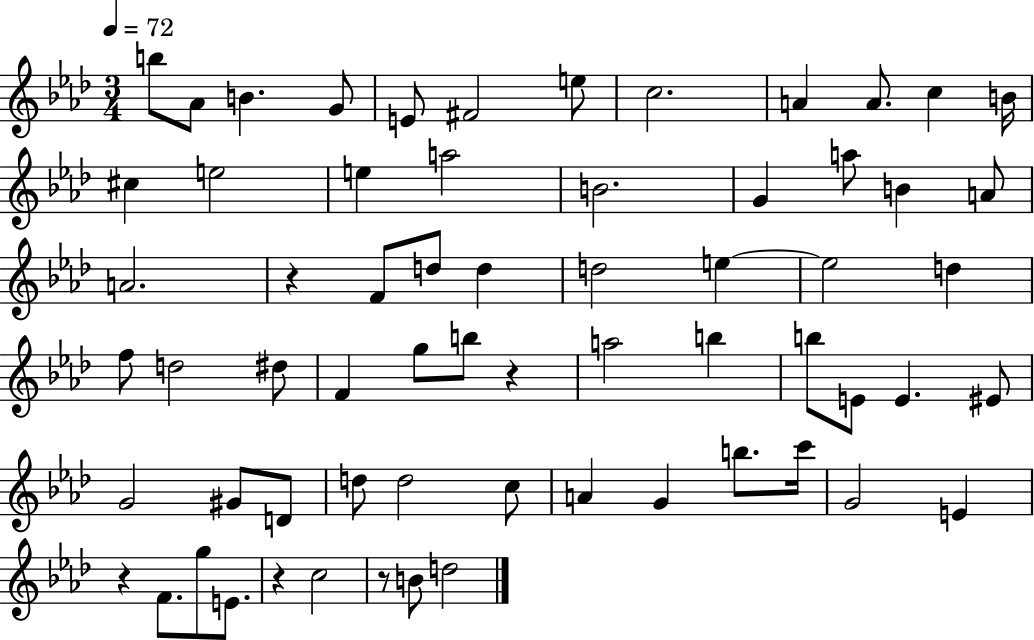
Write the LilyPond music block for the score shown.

{
  \clef treble
  \numericTimeSignature
  \time 3/4
  \key aes \major
  \tempo 4 = 72
  b''8 aes'8 b'4. g'8 | e'8 fis'2 e''8 | c''2. | a'4 a'8. c''4 b'16 | \break cis''4 e''2 | e''4 a''2 | b'2. | g'4 a''8 b'4 a'8 | \break a'2. | r4 f'8 d''8 d''4 | d''2 e''4~ | e''2 d''4 | \break f''8 d''2 dis''8 | f'4 g''8 b''8 r4 | a''2 b''4 | b''8 e'8 e'4. eis'8 | \break g'2 gis'8 d'8 | d''8 d''2 c''8 | a'4 g'4 b''8. c'''16 | g'2 e'4 | \break r4 f'8. g''8 e'8. | r4 c''2 | r8 b'8 d''2 | \bar "|."
}